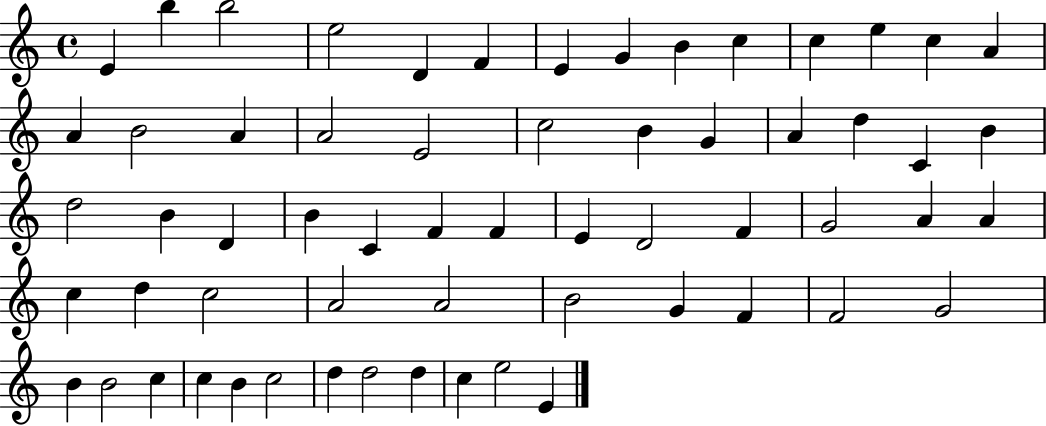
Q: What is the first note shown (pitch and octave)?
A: E4